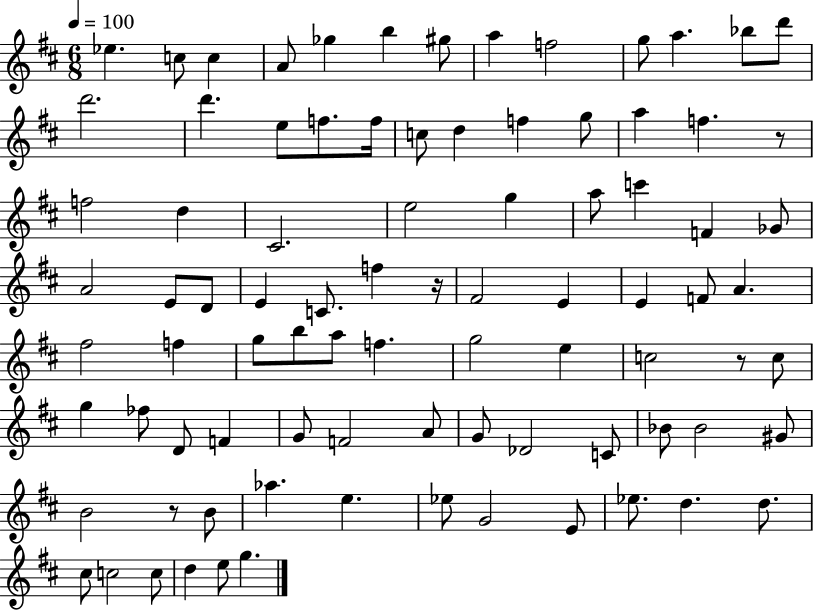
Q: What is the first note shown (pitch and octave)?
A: Eb5